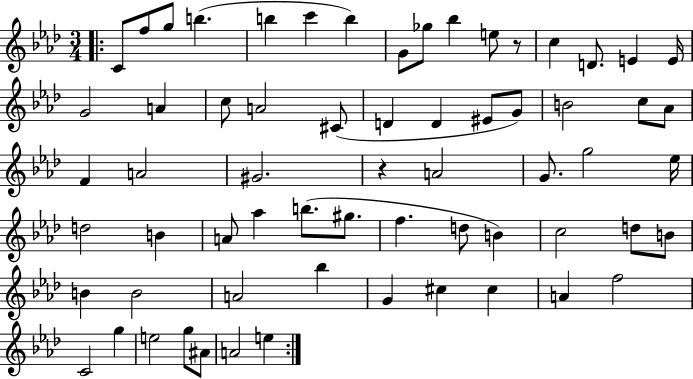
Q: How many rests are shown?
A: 2